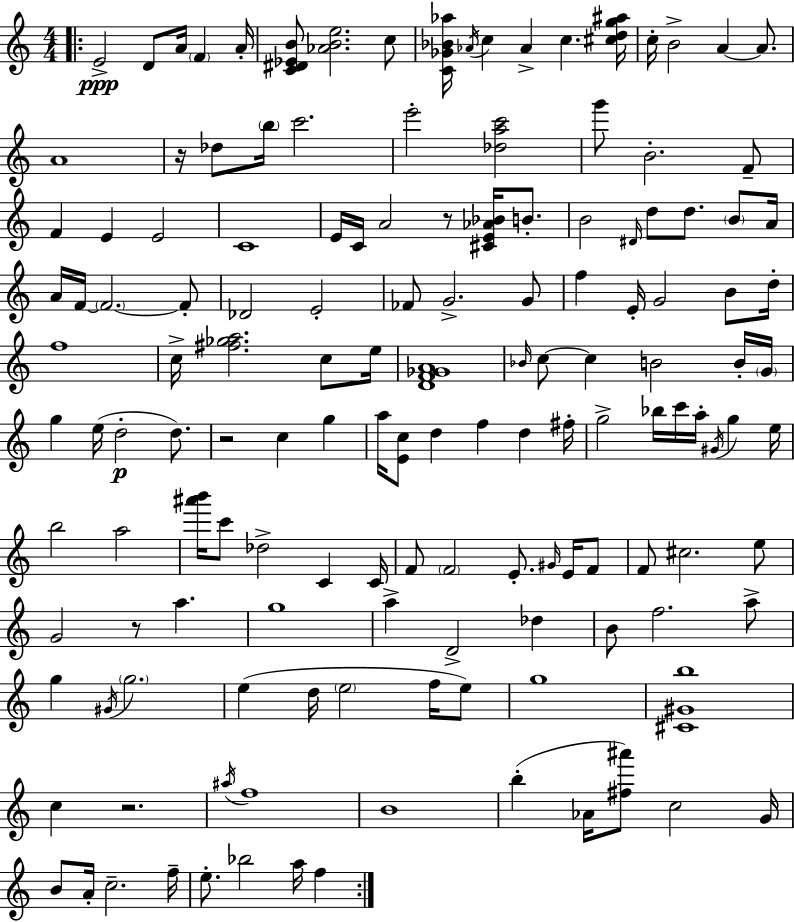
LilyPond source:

{
  \clef treble
  \numericTimeSignature
  \time 4/4
  \key c \major
  \repeat volta 2 { \bar ".|:" e'2->\ppp d'8 a'16 \parenthesize f'4 a'16-. | <c' dis' ees' b'>8 <aes' b' e''>2. c''8 | <c' ges' bes' aes''>16 \acciaccatura { aes'16 } c''4 aes'4-> c''4. <cis'' d'' g'' ais''>16 | c''16-. b'2-> a'4~ a'8. | \break a'1 | r16 des''8 \parenthesize b''16 c'''2. | e'''2-. <des'' a'' c'''>2 | g'''8 b'2.-. f'8-- | \break f'4 e'4 e'2 | c'1 | e'16 c'16 a'2 r8 <cis' e' aes' bes'>16 b'8.-. | b'2 \grace { dis'16 } d''8 d''8. \parenthesize b'8 a'16 | \break a'16 f'16~ \parenthesize f'2.~ f'8-. | des'2 e'2-. | fes'8 g'2.-> g'8 | f''4 e'16-. g'2 b'8 d''16-. | \break f''1 | c''16-> <fis'' ges'' a''>2. c''8 e''16 | <d' f' ges' a'>1 | \grace { bes'16 } c''8~ c''4 b'2 b'16-. \parenthesize g'16 | \break g''4 e''16( d''2-.\p d''8.) | r2 c''4 g''4 | a''16 <e' c''>8 d''4 f''4 d''4 fis''16-. | g''2-> bes''16 c'''16 a''16-. \acciaccatura { gis'16 } g''4 e''16 | \break b''2 a''2 | <ais''' b'''>16 c'''8 des''2-> c'4 c'16 | f'8 \parenthesize f'2 e'8.-. \grace { gis'16 } e'16 f'8 | f'8 cis''2. e''8 | \break g'2 r8 a''4. | g''1 | a''4-> d'2-> des''4 | b'8 f''2. a''8-> | \break g''4 \acciaccatura { gis'16 } \parenthesize g''2. | e''4( d''16 \parenthesize e''2 f''16 e''8) | g''1 | <cis' gis' b''>1 | \break c''4 r2. | \acciaccatura { ais''16 } f''1 | b'1 | b''4-.( aes'16 <fis'' ais'''>8) c''2 g'16 | \break b'8 a'16-. c''2.-- f''16-- | e''8.-. bes''2 a''16 f''4 | }
}